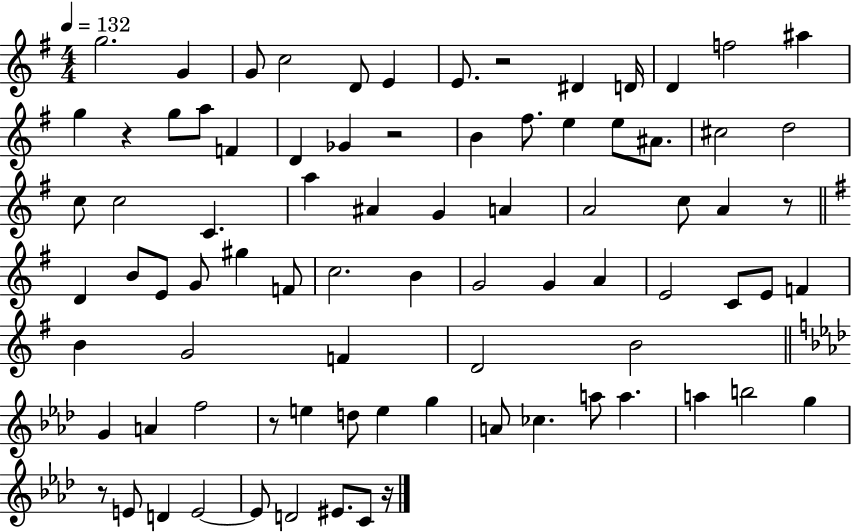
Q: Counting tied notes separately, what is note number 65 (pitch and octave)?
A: A5